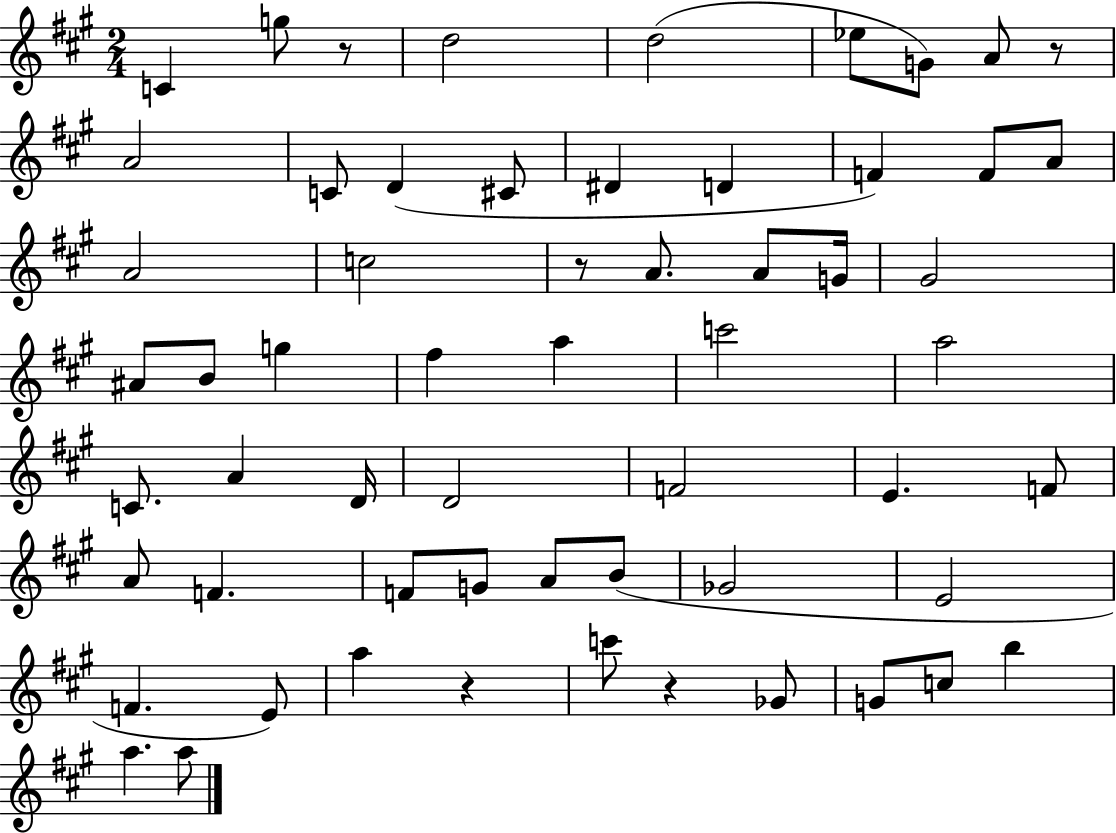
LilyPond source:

{
  \clef treble
  \numericTimeSignature
  \time 2/4
  \key a \major
  c'4 g''8 r8 | d''2 | d''2( | ees''8 g'8) a'8 r8 | \break a'2 | c'8 d'4( cis'8 | dis'4 d'4 | f'4) f'8 a'8 | \break a'2 | c''2 | r8 a'8. a'8 g'16 | gis'2 | \break ais'8 b'8 g''4 | fis''4 a''4 | c'''2 | a''2 | \break c'8. a'4 d'16 | d'2 | f'2 | e'4. f'8 | \break a'8 f'4. | f'8 g'8 a'8 b'8( | ges'2 | e'2 | \break f'4. e'8) | a''4 r4 | c'''8 r4 ges'8 | g'8 c''8 b''4 | \break a''4. a''8 | \bar "|."
}